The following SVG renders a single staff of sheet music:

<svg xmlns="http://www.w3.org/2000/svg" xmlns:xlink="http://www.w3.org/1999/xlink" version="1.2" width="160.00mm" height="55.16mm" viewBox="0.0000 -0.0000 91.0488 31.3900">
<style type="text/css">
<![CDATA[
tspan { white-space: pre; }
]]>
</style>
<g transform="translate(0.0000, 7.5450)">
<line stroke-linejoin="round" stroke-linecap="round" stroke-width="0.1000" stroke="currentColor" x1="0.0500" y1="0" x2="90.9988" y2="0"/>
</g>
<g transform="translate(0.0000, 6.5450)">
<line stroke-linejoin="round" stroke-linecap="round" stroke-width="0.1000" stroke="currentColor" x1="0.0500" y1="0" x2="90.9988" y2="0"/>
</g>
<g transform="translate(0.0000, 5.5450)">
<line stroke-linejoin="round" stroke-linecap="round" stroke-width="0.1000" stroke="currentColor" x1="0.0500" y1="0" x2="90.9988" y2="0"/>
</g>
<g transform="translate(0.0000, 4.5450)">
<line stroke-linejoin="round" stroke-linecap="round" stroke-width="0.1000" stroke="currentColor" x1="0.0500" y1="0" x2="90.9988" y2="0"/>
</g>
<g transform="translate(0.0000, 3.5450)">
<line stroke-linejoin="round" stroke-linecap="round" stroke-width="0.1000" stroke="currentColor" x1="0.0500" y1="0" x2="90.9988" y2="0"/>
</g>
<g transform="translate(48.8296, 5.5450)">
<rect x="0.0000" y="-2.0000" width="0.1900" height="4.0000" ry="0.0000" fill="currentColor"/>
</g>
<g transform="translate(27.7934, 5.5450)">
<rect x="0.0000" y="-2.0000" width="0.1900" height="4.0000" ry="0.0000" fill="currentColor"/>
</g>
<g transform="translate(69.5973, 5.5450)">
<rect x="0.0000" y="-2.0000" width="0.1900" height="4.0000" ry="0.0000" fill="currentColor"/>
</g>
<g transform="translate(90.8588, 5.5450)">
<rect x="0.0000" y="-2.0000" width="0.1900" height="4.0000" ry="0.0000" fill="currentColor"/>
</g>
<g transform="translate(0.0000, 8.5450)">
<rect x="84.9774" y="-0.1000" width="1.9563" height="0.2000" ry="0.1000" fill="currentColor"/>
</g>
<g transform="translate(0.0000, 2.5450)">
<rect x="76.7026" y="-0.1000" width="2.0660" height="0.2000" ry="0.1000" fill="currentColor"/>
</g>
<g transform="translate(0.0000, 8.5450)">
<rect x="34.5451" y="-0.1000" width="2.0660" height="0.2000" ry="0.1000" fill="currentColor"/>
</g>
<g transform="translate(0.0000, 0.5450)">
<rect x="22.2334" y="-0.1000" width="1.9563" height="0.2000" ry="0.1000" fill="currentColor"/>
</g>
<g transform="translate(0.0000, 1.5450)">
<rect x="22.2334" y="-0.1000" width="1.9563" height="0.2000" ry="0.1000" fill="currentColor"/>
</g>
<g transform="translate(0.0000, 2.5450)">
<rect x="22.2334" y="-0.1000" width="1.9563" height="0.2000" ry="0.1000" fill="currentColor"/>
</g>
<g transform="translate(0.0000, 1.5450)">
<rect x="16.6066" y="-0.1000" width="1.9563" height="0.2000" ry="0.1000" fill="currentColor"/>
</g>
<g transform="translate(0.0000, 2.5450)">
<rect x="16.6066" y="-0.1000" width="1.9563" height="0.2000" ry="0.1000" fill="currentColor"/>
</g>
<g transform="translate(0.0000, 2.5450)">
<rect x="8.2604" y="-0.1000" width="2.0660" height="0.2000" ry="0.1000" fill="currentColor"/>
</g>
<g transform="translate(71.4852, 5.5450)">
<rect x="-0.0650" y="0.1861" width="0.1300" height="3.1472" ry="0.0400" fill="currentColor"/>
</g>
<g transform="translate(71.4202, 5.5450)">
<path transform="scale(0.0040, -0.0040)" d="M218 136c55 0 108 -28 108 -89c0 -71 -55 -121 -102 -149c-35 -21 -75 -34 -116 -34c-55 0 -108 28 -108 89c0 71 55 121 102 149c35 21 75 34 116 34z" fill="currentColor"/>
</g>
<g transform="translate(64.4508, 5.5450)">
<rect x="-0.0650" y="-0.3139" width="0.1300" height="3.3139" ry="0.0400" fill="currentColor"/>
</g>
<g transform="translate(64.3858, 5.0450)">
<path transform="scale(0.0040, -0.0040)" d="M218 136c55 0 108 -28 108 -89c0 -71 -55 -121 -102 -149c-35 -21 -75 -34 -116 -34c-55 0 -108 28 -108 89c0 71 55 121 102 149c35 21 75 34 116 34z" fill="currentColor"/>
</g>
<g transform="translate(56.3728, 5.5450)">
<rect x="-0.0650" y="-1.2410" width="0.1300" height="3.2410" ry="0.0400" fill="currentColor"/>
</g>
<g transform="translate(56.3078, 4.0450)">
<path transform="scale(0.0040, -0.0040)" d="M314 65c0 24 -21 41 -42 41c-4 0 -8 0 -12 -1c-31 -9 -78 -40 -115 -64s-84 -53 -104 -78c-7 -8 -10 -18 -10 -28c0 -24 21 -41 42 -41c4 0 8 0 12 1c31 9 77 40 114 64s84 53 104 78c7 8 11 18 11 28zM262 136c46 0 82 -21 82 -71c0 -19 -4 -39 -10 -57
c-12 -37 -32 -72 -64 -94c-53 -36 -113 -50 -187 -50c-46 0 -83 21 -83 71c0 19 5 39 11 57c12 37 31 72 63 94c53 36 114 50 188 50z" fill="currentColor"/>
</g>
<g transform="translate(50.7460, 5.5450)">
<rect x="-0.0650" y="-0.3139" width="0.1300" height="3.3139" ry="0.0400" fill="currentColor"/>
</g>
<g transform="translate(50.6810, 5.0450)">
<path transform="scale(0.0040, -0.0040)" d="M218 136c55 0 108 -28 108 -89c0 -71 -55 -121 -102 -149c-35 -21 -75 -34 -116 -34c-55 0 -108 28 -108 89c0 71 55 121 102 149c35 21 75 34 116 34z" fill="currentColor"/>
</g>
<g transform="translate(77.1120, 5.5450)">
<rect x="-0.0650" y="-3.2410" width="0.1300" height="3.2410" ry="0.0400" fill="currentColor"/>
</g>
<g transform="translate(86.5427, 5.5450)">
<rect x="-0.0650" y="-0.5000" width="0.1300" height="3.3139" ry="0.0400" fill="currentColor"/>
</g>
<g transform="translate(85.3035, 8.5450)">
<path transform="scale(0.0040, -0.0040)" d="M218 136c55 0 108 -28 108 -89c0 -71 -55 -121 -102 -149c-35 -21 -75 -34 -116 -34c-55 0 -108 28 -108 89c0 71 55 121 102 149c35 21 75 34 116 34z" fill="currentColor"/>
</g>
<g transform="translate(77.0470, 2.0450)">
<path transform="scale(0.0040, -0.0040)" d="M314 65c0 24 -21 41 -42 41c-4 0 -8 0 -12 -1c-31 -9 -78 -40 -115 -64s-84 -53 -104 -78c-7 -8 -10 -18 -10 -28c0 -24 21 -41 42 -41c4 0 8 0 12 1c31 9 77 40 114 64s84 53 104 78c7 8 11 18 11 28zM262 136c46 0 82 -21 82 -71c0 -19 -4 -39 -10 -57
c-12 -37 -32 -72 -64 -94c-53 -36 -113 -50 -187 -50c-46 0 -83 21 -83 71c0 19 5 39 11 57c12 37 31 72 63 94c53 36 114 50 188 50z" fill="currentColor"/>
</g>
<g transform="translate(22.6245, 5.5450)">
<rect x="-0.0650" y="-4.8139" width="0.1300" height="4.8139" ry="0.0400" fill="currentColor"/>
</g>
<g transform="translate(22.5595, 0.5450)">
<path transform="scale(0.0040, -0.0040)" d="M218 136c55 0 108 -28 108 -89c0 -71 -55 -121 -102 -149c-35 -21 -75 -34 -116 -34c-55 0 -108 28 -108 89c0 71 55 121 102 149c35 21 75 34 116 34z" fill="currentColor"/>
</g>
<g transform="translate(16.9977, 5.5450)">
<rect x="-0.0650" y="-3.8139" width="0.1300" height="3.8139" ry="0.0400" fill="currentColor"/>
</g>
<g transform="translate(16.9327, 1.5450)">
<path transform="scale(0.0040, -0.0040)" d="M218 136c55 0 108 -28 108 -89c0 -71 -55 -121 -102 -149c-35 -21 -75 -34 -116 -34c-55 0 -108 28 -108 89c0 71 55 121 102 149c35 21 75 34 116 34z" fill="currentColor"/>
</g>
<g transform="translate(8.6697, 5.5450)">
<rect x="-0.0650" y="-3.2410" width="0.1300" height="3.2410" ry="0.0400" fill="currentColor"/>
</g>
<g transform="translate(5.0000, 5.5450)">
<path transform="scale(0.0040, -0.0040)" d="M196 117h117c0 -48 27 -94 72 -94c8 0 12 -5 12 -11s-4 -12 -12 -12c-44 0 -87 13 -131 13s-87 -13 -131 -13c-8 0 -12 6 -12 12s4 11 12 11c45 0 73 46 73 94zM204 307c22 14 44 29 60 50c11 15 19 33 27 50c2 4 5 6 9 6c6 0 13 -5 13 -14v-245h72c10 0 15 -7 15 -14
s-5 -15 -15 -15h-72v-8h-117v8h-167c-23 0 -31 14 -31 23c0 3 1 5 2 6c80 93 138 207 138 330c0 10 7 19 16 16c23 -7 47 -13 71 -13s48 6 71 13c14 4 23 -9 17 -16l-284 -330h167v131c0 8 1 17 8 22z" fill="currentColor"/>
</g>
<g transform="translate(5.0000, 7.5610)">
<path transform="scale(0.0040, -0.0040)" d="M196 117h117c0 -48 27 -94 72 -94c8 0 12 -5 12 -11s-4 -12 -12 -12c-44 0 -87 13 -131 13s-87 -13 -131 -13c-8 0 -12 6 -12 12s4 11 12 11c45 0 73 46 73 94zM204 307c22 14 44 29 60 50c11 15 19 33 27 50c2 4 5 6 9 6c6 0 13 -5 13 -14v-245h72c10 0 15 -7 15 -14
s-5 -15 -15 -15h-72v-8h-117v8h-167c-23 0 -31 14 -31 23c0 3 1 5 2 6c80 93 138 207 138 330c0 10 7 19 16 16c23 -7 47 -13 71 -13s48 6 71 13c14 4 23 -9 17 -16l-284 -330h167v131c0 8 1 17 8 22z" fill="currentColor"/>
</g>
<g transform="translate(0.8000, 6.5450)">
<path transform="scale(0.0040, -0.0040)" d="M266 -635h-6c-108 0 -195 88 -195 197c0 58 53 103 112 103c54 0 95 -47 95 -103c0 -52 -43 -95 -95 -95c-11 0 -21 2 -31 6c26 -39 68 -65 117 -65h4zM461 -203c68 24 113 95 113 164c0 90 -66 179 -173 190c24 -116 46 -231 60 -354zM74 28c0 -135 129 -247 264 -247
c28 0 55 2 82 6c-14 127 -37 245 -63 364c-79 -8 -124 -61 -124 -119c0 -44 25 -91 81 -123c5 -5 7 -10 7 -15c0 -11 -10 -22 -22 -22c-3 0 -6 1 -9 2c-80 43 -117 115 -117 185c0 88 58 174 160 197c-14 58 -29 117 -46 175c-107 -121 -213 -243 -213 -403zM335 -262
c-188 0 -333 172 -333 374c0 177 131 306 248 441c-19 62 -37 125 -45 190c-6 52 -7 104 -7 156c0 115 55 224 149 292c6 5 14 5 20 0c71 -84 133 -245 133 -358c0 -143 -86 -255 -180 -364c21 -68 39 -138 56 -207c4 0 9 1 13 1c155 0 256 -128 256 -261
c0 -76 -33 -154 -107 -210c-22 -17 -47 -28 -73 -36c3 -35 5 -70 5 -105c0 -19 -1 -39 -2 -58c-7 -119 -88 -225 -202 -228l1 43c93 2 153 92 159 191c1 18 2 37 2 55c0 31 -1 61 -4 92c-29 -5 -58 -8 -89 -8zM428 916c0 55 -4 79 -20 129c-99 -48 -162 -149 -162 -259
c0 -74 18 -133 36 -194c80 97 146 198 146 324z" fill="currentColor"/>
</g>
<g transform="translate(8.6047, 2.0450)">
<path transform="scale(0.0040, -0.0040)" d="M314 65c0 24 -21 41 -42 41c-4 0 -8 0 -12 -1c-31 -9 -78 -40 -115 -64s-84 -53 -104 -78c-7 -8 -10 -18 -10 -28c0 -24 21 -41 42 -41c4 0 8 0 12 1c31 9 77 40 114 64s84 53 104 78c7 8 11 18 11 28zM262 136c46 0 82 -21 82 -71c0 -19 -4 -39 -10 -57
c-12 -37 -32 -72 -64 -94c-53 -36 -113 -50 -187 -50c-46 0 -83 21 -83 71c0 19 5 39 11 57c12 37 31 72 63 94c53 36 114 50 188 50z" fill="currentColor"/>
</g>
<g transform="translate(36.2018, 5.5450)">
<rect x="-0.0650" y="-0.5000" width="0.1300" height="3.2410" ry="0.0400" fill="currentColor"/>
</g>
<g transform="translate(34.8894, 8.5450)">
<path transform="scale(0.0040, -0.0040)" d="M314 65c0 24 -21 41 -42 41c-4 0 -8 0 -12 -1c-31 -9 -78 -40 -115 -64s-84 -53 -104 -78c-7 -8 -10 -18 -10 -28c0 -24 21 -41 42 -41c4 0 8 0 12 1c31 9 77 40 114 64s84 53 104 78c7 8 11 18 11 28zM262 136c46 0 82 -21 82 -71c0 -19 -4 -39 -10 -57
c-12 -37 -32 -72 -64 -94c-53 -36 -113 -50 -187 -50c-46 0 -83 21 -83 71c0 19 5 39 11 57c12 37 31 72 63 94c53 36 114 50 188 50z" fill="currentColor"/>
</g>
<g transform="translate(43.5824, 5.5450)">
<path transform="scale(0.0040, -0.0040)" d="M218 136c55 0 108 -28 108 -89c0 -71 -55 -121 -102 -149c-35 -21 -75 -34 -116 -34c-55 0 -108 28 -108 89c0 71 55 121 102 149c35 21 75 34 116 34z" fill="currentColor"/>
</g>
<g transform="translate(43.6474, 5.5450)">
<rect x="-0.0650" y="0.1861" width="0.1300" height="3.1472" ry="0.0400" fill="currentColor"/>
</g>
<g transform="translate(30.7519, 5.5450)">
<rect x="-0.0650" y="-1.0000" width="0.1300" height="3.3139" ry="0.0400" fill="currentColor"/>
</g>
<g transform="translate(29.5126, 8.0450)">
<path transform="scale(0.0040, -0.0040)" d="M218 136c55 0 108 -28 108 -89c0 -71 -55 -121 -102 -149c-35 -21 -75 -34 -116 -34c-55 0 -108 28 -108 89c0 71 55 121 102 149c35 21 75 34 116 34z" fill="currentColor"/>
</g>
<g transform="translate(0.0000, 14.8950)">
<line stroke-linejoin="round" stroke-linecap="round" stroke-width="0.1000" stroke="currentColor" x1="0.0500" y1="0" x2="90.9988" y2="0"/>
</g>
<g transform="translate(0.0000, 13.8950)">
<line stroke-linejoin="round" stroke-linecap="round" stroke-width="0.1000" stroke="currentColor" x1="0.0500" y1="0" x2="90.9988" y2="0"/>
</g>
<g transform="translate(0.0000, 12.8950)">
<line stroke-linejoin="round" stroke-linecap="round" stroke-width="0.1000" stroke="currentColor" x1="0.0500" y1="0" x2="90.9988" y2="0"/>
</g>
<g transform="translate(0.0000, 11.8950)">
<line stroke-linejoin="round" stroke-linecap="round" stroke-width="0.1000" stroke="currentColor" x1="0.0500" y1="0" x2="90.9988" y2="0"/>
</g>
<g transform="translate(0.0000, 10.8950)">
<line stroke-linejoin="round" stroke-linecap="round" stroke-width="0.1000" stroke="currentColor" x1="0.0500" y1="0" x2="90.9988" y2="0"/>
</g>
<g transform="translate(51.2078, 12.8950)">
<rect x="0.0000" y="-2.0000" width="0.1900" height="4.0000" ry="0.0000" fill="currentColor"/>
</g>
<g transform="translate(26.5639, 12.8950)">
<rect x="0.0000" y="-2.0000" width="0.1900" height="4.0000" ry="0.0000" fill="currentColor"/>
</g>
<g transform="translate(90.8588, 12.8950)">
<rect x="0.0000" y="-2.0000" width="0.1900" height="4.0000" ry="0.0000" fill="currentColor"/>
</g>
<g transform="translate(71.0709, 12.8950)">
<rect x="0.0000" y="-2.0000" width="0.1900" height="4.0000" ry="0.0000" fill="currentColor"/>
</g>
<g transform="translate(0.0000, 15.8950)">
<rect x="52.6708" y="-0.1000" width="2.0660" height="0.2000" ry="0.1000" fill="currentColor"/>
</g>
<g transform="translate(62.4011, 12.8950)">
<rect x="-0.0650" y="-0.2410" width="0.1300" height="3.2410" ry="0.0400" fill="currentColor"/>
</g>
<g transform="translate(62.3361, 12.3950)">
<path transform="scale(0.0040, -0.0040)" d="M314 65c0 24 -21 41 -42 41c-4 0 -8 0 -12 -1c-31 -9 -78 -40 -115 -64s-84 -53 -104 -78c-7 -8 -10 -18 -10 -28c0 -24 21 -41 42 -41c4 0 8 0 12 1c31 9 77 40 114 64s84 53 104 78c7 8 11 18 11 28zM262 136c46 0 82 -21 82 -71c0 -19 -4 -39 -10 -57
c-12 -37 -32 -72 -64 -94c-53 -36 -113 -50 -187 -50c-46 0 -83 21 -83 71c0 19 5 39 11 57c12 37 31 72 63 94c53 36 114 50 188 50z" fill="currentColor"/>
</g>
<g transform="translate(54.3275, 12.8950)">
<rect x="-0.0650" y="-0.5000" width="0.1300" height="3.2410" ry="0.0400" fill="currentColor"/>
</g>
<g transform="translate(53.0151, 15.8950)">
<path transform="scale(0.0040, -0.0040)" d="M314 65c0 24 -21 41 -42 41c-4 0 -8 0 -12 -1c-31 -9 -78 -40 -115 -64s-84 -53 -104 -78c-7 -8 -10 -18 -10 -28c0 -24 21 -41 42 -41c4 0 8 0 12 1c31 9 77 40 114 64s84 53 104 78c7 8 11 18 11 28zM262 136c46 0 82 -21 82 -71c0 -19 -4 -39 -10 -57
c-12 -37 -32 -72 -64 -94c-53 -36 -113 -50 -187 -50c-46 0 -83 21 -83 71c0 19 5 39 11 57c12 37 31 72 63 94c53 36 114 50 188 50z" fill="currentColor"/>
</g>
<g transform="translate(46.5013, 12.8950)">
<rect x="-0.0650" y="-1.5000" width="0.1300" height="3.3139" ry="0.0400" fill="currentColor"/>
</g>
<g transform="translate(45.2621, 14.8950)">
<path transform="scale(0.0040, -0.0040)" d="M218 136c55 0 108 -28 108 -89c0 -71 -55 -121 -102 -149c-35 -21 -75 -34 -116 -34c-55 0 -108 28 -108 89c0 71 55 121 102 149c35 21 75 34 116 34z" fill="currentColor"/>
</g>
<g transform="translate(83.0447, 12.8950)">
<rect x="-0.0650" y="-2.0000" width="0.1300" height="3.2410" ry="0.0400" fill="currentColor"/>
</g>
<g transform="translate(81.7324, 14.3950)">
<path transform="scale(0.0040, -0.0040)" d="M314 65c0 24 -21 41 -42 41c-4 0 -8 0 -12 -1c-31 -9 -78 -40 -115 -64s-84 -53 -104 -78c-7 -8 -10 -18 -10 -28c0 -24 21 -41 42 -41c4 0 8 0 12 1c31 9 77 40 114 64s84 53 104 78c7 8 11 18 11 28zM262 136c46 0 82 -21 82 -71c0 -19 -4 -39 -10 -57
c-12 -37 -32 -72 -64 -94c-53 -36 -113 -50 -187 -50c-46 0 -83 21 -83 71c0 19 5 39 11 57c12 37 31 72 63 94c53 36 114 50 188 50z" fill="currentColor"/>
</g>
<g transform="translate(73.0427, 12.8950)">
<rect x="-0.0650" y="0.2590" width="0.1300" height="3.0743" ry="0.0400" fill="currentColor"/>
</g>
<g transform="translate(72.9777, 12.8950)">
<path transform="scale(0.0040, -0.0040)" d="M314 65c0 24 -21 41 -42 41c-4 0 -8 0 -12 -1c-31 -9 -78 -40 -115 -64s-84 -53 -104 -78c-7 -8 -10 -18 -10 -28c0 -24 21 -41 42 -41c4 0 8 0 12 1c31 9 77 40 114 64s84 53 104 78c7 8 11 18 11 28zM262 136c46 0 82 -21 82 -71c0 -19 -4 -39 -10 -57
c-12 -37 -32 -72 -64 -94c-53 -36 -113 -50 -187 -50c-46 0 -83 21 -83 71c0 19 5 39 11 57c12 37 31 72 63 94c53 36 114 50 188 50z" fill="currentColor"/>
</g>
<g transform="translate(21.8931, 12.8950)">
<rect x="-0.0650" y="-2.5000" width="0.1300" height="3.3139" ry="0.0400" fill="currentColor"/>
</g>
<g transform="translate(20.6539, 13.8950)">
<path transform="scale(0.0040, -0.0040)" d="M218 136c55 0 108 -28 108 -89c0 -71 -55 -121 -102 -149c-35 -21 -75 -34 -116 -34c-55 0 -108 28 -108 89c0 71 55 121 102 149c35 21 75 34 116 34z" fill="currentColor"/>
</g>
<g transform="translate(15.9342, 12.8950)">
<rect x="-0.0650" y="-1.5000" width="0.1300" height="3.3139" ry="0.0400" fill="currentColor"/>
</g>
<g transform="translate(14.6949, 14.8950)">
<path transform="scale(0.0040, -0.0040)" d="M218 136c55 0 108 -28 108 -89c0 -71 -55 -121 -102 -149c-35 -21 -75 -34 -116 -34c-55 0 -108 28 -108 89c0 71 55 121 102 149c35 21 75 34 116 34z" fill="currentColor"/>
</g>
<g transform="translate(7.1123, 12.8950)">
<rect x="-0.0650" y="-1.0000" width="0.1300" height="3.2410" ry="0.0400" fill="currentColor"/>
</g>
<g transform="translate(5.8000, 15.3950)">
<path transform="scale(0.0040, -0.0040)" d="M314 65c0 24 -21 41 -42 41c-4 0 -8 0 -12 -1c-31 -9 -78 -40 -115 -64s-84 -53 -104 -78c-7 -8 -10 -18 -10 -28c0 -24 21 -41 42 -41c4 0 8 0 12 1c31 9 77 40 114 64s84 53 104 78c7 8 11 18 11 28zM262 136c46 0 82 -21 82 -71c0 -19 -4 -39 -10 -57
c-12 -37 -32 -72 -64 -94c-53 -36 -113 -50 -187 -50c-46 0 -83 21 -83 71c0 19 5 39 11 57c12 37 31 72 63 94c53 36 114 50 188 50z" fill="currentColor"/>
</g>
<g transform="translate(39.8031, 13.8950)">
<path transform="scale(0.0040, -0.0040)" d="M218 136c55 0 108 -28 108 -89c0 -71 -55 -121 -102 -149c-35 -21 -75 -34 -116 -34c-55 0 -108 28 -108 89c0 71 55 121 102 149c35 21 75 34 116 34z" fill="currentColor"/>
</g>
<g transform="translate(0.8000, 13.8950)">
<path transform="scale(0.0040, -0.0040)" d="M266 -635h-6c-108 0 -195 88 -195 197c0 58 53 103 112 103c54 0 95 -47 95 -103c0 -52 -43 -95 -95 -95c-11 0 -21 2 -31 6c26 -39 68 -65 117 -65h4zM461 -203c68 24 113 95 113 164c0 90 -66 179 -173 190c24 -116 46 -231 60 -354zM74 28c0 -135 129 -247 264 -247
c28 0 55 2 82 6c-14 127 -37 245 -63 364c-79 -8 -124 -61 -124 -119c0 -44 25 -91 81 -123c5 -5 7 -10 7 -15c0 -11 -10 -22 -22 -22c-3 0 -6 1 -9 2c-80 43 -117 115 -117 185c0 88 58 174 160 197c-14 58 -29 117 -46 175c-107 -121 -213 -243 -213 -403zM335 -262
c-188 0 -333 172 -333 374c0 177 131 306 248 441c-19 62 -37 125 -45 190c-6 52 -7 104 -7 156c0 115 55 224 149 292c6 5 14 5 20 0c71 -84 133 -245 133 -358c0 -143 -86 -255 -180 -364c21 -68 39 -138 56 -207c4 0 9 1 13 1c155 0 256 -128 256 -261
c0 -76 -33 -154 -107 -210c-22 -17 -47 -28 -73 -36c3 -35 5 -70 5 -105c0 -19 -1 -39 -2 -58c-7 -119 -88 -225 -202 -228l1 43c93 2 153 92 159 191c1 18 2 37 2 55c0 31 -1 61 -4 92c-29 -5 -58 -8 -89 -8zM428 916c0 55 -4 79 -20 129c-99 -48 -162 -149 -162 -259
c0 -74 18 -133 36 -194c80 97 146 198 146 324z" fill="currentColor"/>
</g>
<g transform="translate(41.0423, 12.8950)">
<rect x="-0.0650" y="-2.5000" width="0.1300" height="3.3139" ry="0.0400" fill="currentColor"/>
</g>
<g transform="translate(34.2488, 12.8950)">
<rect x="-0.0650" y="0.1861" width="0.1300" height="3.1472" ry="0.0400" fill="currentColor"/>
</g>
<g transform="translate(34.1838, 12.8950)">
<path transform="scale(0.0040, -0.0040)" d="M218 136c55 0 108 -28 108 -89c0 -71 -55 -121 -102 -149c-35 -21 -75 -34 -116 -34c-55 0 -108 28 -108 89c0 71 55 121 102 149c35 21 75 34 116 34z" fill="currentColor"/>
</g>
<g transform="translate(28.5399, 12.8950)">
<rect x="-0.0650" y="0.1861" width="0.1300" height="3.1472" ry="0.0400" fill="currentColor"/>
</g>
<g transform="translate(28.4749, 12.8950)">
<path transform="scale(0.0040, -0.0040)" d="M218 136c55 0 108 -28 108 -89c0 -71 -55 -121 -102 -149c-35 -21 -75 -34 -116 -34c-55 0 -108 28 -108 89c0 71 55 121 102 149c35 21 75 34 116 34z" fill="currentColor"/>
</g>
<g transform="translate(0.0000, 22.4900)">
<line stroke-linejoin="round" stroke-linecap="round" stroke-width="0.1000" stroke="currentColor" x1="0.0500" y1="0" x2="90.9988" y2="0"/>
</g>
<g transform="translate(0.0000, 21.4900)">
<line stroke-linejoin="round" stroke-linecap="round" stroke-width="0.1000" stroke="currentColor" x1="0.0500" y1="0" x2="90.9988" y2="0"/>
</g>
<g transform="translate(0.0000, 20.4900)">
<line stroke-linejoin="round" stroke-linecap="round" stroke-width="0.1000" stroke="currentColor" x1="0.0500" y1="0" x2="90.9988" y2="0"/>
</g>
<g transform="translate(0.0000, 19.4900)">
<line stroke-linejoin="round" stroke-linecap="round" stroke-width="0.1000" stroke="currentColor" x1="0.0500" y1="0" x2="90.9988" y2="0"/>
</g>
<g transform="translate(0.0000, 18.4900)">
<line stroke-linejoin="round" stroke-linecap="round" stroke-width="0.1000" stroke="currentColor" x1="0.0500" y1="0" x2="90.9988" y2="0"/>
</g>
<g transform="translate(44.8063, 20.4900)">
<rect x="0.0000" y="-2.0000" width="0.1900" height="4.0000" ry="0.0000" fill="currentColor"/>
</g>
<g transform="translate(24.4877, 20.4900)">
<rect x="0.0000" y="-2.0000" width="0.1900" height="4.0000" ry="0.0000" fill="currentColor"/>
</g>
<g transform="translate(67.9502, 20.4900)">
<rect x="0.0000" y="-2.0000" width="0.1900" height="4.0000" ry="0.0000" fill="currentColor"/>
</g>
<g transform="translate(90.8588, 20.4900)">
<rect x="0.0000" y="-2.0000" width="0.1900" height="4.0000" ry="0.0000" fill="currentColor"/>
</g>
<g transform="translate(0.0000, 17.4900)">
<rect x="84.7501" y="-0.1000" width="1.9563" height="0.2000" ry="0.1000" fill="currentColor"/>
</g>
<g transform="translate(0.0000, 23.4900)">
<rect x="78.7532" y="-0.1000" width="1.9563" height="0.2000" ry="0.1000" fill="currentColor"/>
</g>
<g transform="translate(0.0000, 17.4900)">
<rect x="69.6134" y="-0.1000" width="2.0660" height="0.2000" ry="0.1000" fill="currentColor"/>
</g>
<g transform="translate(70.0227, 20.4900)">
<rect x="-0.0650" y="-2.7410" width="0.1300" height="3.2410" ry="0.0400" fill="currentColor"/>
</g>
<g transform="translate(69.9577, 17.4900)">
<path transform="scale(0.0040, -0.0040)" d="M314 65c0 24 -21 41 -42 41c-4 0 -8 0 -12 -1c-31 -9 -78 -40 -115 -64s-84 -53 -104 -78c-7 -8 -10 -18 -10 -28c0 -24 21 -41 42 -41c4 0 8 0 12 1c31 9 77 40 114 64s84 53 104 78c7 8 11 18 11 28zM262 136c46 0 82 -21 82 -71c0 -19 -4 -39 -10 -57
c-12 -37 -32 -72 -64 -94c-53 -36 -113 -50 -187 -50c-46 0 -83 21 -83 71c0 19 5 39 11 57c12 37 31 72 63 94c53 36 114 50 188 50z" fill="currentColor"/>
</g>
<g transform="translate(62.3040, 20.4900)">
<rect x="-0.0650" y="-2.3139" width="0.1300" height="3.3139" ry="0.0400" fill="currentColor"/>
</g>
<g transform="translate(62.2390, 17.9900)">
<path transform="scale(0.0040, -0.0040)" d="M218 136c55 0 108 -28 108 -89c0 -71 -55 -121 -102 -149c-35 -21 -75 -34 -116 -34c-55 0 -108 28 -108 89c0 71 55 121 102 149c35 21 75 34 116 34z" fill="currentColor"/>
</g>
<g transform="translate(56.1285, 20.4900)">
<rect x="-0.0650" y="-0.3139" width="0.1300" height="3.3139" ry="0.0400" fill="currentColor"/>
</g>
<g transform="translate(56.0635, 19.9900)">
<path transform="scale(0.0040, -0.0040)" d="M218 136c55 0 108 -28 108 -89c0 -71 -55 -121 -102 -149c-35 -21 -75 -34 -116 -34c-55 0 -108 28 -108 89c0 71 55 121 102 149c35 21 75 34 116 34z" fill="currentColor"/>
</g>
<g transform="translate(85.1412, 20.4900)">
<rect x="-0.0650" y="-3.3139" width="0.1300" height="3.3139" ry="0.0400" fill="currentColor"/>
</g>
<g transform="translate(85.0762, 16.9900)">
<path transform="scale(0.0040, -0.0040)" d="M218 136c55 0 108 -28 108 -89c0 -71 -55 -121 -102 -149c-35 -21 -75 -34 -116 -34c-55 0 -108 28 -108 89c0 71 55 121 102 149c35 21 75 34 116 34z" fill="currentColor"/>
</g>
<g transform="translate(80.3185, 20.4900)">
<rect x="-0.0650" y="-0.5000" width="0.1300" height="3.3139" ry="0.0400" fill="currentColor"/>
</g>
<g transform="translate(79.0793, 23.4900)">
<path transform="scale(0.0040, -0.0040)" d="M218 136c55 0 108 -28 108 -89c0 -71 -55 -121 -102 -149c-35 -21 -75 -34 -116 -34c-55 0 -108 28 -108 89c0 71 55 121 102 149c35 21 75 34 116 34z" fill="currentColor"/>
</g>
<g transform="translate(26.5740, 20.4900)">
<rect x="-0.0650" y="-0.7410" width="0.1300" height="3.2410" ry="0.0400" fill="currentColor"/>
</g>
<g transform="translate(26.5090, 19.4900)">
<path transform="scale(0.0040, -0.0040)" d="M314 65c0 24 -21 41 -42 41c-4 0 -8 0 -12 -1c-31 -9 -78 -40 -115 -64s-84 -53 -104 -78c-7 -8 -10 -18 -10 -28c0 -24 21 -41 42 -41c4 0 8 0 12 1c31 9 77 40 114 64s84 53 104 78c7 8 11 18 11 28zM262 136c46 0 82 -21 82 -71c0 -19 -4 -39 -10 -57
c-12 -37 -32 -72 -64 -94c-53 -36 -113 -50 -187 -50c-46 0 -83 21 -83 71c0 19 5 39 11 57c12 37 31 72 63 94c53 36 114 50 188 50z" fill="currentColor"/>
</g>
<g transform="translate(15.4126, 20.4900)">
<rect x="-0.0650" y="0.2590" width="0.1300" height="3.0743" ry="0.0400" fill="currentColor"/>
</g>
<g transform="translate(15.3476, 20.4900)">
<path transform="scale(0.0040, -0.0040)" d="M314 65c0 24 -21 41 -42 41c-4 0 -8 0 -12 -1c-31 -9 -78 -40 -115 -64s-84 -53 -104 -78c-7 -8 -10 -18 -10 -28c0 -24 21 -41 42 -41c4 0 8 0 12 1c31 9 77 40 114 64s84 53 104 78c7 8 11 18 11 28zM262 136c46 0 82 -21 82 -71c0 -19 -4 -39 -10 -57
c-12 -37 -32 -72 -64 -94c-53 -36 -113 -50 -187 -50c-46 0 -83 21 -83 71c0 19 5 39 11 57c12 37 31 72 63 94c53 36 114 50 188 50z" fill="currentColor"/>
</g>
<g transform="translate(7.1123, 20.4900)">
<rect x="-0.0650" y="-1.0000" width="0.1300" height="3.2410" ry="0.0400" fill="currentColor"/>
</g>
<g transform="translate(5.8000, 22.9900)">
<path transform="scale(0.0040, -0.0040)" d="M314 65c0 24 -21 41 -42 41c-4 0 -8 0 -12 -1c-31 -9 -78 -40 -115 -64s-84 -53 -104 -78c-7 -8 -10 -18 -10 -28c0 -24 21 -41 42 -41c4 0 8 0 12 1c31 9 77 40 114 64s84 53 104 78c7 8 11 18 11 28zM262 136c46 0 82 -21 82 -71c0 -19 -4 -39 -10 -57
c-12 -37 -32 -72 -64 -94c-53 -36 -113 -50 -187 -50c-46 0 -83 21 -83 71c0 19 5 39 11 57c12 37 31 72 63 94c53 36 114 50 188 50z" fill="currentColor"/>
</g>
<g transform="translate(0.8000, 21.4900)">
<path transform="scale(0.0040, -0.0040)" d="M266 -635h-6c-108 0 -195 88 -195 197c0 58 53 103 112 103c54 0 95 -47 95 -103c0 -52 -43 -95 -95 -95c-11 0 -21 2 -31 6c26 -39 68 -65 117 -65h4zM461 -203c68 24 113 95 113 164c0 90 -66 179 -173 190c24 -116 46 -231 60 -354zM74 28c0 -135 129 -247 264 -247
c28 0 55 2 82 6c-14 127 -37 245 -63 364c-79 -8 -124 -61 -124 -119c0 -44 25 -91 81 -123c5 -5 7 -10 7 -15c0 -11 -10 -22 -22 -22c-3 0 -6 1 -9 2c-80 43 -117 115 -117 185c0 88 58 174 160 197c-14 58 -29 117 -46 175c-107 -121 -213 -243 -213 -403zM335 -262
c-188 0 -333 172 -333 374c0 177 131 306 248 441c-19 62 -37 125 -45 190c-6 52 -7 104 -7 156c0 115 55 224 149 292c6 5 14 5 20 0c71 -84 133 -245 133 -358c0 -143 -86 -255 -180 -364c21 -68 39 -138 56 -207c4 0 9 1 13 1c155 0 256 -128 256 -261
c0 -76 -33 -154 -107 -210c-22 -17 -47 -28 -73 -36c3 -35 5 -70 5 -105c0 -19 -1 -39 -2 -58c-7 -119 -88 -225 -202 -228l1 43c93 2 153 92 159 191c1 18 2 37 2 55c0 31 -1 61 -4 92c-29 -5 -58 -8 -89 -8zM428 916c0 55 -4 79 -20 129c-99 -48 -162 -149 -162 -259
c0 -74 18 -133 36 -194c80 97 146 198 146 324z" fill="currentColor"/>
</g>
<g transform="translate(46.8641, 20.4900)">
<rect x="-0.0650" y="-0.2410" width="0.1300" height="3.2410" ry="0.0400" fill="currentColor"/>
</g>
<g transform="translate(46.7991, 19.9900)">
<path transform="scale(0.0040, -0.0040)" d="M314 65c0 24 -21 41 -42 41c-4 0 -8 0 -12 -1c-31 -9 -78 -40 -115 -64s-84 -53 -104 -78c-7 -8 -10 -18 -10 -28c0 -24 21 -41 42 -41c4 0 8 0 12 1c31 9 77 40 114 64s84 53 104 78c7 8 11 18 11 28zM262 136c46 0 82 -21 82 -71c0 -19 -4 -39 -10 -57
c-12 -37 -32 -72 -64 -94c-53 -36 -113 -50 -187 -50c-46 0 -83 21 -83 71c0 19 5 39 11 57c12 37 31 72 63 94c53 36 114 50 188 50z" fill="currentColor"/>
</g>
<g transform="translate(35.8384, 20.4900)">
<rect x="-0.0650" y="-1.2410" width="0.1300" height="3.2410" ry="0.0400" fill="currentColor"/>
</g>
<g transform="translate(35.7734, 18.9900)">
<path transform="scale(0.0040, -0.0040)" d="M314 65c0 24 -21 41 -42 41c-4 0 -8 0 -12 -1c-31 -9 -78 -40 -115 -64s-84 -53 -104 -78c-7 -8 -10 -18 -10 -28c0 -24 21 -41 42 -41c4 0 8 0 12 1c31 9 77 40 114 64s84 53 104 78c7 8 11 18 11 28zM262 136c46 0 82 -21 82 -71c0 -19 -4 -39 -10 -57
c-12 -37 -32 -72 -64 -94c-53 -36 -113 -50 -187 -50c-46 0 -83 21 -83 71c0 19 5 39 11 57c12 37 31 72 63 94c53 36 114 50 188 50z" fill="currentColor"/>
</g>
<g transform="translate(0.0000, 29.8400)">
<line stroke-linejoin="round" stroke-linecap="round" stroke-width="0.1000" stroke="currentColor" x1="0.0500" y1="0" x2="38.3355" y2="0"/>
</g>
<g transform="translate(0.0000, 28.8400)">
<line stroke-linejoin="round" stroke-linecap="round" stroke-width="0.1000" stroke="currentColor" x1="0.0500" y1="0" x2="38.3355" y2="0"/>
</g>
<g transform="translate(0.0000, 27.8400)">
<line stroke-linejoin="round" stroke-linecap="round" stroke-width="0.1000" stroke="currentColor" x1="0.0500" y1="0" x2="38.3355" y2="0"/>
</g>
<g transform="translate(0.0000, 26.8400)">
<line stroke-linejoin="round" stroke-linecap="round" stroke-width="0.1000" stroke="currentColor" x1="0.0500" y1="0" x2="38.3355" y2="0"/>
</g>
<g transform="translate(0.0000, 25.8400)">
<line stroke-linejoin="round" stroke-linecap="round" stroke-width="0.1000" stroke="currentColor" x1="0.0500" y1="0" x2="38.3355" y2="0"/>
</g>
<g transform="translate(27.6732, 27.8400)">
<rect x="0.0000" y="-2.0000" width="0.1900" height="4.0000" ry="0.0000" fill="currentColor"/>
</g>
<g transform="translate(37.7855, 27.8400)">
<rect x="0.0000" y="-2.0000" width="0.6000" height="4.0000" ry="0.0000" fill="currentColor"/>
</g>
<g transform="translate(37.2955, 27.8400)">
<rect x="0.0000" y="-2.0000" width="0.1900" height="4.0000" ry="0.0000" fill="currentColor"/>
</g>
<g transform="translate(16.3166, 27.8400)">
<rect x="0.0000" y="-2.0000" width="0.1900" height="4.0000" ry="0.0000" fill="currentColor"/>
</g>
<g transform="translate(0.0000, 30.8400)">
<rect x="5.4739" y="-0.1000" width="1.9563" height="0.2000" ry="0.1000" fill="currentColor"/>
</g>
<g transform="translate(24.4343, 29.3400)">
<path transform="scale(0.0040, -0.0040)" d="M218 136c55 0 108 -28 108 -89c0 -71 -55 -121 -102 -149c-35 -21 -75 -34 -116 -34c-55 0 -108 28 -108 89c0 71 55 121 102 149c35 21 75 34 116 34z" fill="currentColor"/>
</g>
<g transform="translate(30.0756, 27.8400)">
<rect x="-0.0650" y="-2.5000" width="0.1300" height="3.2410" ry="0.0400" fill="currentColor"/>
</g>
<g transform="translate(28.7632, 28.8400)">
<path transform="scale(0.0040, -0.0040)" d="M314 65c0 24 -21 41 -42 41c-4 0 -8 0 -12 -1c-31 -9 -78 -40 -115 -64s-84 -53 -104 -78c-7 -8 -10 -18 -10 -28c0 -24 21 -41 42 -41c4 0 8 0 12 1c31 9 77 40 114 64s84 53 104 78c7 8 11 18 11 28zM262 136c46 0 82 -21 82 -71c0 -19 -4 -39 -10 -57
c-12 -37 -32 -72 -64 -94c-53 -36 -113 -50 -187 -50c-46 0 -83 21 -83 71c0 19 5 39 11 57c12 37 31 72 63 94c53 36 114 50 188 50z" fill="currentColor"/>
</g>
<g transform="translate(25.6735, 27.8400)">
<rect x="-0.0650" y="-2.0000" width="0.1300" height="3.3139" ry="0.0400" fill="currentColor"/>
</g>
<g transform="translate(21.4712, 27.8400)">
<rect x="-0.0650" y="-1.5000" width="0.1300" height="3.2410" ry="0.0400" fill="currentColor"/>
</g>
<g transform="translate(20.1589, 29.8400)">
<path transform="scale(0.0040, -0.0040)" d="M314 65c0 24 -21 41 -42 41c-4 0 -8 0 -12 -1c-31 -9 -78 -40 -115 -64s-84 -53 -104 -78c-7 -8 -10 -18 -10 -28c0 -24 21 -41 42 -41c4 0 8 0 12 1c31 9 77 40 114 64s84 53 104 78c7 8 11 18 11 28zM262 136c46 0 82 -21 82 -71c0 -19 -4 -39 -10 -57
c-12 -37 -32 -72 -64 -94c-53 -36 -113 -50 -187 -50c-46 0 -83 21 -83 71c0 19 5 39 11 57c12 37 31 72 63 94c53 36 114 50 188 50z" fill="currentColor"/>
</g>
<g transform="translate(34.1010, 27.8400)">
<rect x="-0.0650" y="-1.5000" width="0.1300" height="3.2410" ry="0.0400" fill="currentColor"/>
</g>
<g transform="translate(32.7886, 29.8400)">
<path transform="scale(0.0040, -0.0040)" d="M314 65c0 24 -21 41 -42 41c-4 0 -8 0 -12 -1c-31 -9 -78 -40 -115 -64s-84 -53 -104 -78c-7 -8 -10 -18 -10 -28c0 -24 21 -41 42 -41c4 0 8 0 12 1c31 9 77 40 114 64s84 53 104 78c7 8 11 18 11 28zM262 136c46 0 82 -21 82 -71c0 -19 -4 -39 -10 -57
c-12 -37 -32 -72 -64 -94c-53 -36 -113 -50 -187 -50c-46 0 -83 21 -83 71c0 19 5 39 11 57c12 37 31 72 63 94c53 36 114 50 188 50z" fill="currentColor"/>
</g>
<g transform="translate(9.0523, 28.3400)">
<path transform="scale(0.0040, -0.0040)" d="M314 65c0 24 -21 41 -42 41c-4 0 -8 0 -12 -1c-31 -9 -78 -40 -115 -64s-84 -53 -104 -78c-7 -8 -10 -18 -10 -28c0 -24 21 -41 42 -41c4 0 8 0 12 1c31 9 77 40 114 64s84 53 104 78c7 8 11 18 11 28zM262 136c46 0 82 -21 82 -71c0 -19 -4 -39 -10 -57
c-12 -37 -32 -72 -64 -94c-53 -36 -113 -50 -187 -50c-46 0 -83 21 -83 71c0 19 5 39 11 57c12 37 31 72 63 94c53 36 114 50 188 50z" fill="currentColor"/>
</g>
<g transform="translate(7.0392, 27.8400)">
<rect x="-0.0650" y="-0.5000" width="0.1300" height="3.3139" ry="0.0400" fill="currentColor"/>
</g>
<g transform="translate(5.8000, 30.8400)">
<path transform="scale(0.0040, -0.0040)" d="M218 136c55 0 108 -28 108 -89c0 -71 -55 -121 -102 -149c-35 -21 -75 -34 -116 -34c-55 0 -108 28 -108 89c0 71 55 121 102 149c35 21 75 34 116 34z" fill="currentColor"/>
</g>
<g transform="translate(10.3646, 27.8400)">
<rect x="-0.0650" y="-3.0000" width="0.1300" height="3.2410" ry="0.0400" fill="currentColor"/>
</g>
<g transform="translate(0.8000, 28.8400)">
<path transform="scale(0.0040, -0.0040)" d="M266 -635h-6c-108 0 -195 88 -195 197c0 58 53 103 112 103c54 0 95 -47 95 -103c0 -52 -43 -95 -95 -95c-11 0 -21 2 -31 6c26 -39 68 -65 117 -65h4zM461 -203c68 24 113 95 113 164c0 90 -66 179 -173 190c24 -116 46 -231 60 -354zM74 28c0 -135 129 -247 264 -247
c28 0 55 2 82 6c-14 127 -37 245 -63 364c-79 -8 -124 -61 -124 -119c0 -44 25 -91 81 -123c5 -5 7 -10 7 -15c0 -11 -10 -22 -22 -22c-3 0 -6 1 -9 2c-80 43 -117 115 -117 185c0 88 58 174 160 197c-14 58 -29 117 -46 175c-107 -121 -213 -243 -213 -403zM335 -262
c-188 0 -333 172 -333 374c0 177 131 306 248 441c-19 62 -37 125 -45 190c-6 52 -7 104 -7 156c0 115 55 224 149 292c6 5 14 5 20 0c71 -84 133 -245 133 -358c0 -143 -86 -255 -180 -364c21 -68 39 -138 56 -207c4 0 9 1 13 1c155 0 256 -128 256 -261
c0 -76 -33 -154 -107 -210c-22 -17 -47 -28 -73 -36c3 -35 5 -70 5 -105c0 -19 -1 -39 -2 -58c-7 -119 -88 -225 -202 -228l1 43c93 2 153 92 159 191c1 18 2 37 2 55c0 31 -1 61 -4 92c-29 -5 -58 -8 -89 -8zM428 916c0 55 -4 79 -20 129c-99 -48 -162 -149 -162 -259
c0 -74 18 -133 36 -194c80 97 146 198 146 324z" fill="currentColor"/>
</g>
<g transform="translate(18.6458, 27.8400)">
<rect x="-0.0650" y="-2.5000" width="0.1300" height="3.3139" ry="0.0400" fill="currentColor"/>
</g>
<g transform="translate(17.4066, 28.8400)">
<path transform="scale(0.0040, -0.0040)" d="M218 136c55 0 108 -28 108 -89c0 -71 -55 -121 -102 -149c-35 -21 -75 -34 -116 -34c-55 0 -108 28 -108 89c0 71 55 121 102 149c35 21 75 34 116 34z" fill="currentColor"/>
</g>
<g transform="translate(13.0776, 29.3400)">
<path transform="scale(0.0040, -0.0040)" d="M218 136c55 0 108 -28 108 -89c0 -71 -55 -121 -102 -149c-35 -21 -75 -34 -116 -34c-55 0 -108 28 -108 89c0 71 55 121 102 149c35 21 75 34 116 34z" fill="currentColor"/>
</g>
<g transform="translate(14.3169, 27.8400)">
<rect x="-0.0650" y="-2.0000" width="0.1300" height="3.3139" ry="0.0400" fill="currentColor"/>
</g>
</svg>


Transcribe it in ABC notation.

X:1
T:
M:4/4
L:1/8
K:C
b4 c'2 e'2 | D2 C4 B2 | c2 e4 c2 | B2 b4 C2 |
D4 E2 G2 | B2 B2 G2 E2 | C4 c4 | B4 F4 |
D4 B4 | d4 e4 | c4 c2 g2 | a4 C2 b2 |
C2 A4 F2 | G2 E4 F2 | G4 E4 |]